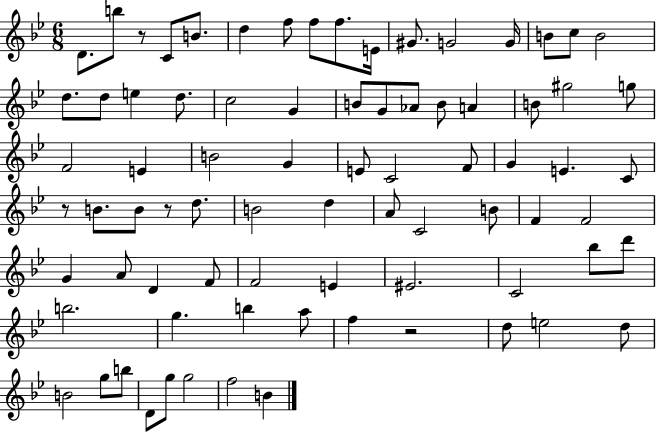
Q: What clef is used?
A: treble